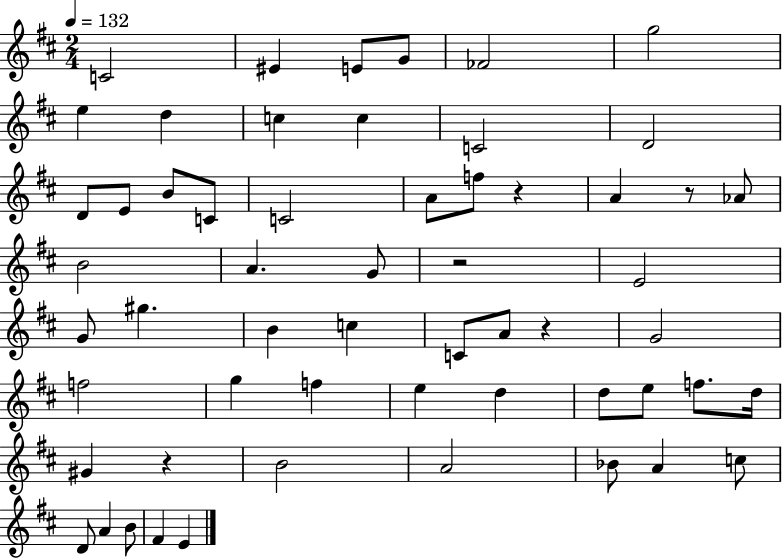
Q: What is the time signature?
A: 2/4